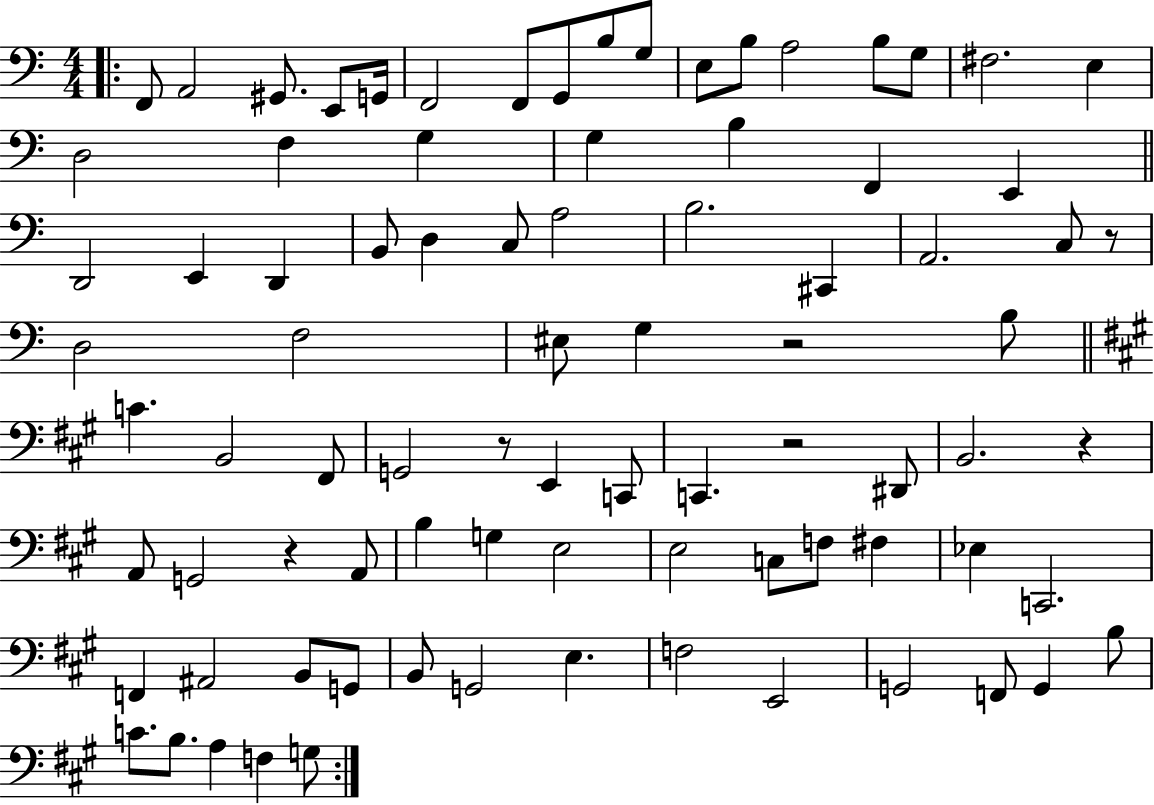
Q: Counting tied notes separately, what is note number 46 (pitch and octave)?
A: C2